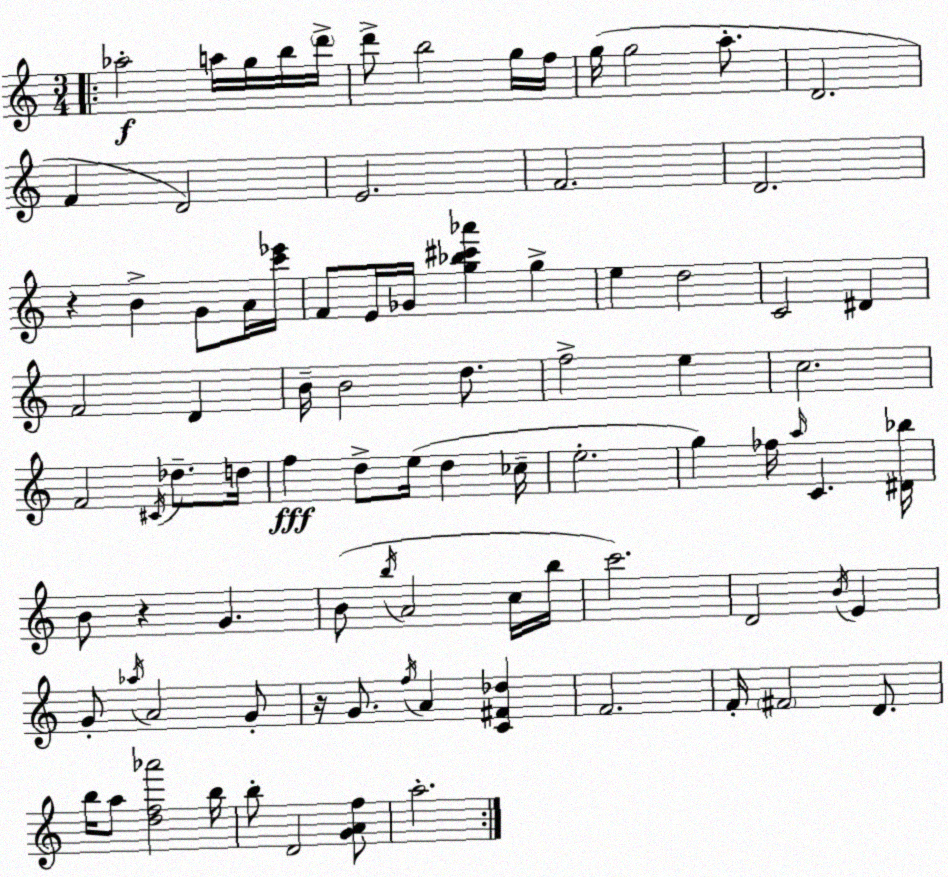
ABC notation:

X:1
T:
M:3/4
L:1/8
K:C
|: !f!._a4 =a/2 g/2 b/2 !accent!d'/2 | !accent!d' b4 g/2 f/2 | (g/2 g4 .a3/2 | D6 |
F2 D4) | E6 | F6 | D6 |
z2 !accent!B2 G A/2 [c'_e']/2 | F E/2 _G/2 [=g_b^c'_a']2 !accent!=g2 | e2 d4 | C4 ^D2 |
F4 D2 | !tenuto!B/2 B4 d3/2 | !accent!f4 e2 | c6 |
F4 {/^C/2} !tenuto!_d3/2 =d/2 | !fff!f2 !accent!d (e/2 d2 !tenuto!_c/2 | .e6 | g2) _f/2 {a/2} C3 [^D_b]/2 |
B z2 G3 | (B {/b/2} A4 c/2 b/2 | c'6) | D4 {/B/2} E2 |
.G {/_a/2} =A4 .G | z/2 G3/2 {/f/2} A2 [C^F_d]2 | F6 | .F/2 ^F4 D3/2 |
b/2 a [df_a']4 b/2 | .b D4 [GAf] | .a6 :|